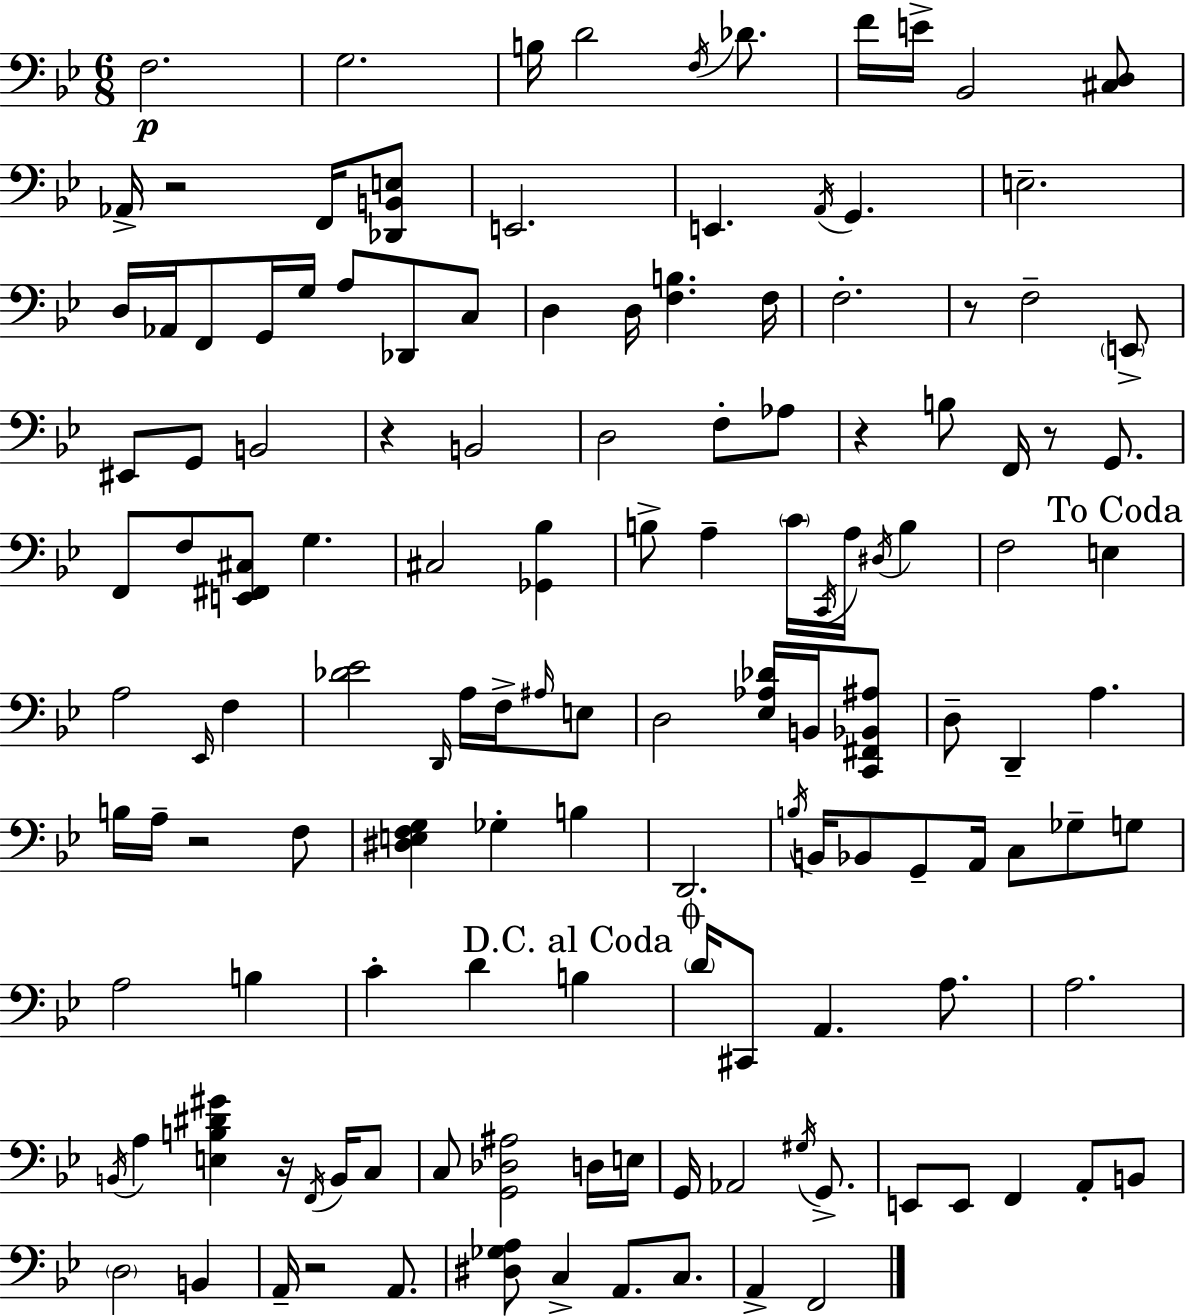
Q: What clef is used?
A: bass